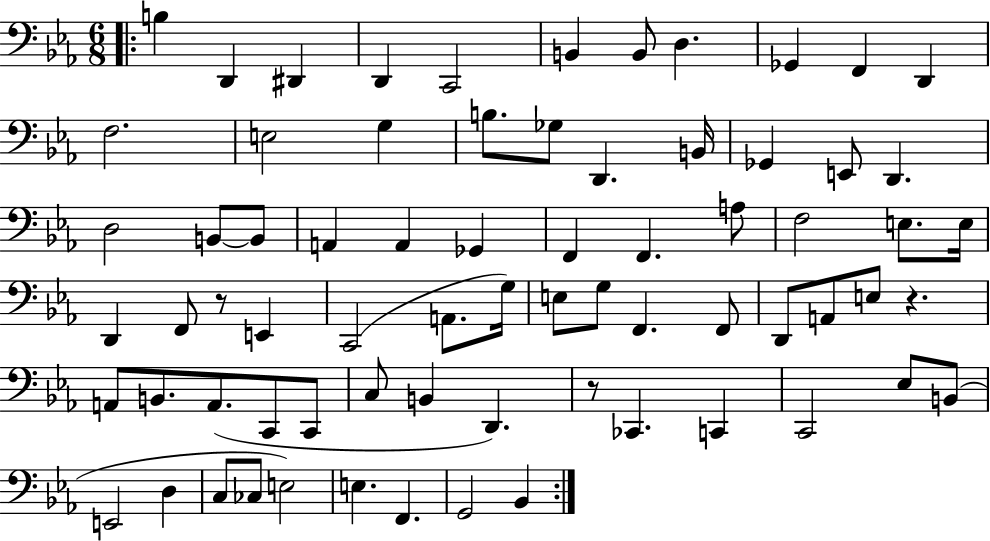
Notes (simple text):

B3/q D2/q D#2/q D2/q C2/h B2/q B2/e D3/q. Gb2/q F2/q D2/q F3/h. E3/h G3/q B3/e. Gb3/e D2/q. B2/s Gb2/q E2/e D2/q. D3/h B2/e B2/e A2/q A2/q Gb2/q F2/q F2/q. A3/e F3/h E3/e. E3/s D2/q F2/e R/e E2/q C2/h A2/e. G3/s E3/e G3/e F2/q. F2/e D2/e A2/e E3/e R/q. A2/e B2/e. A2/e. C2/e C2/e C3/e B2/q D2/q. R/e Cb2/q. C2/q C2/h Eb3/e B2/e E2/h D3/q C3/e Cb3/e E3/h E3/q. F2/q. G2/h Bb2/q